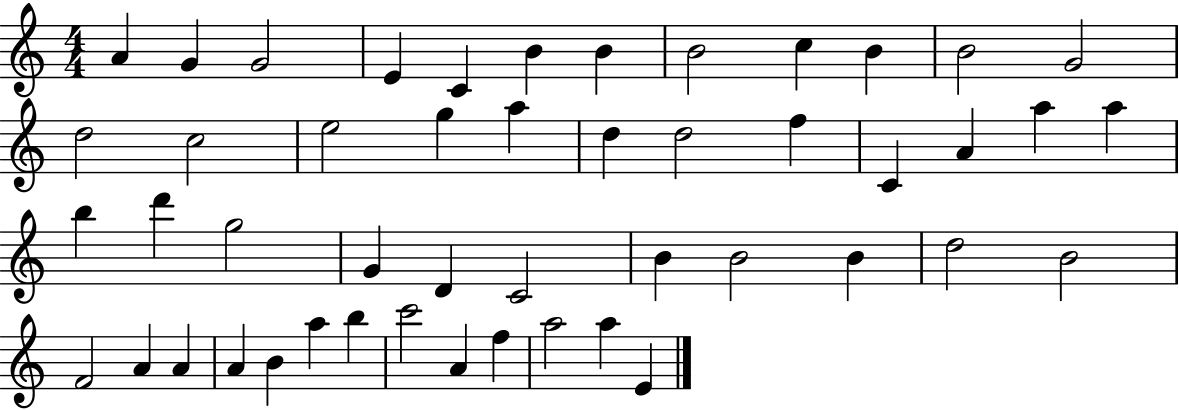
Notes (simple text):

A4/q G4/q G4/h E4/q C4/q B4/q B4/q B4/h C5/q B4/q B4/h G4/h D5/h C5/h E5/h G5/q A5/q D5/q D5/h F5/q C4/q A4/q A5/q A5/q B5/q D6/q G5/h G4/q D4/q C4/h B4/q B4/h B4/q D5/h B4/h F4/h A4/q A4/q A4/q B4/q A5/q B5/q C6/h A4/q F5/q A5/h A5/q E4/q